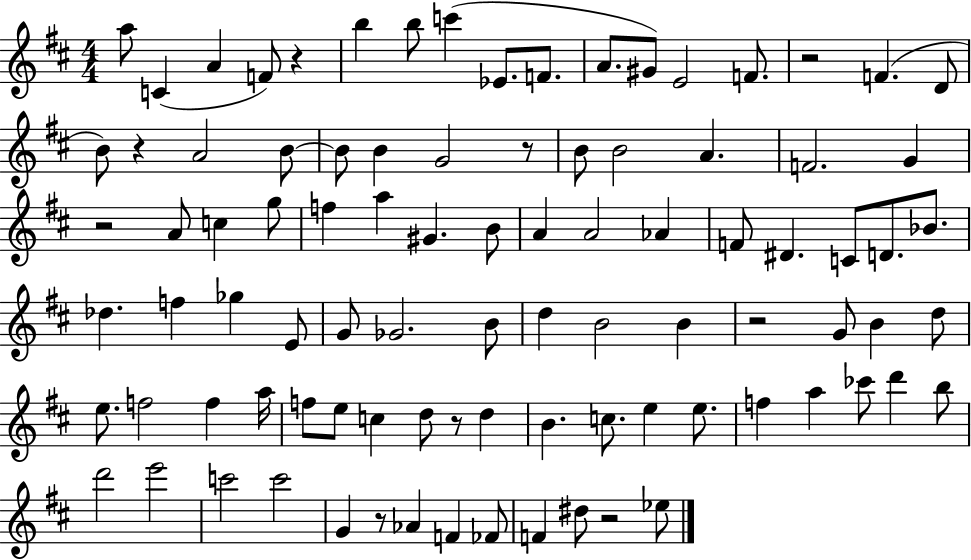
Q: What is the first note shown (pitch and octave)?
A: A5